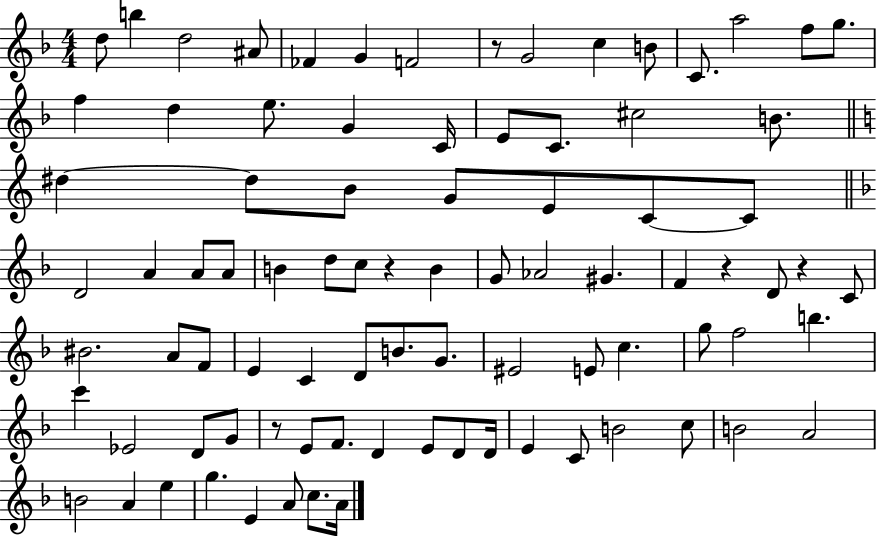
{
  \clef treble
  \numericTimeSignature
  \time 4/4
  \key f \major
  d''8 b''4 d''2 ais'8 | fes'4 g'4 f'2 | r8 g'2 c''4 b'8 | c'8. a''2 f''8 g''8. | \break f''4 d''4 e''8. g'4 c'16 | e'8 c'8. cis''2 b'8. | \bar "||" \break \key a \minor dis''4~ dis''8 b'8 g'8 e'8 c'8~ c'8 | \bar "||" \break \key f \major d'2 a'4 a'8 a'8 | b'4 d''8 c''8 r4 b'4 | g'8 aes'2 gis'4. | f'4 r4 d'8 r4 c'8 | \break bis'2. a'8 f'8 | e'4 c'4 d'8 b'8. g'8. | eis'2 e'8 c''4. | g''8 f''2 b''4. | \break c'''4 ees'2 d'8 g'8 | r8 e'8 f'8. d'4 e'8 d'8 d'16 | e'4 c'8 b'2 c''8 | b'2 a'2 | \break b'2 a'4 e''4 | g''4. e'4 a'8 c''8. a'16 | \bar "|."
}